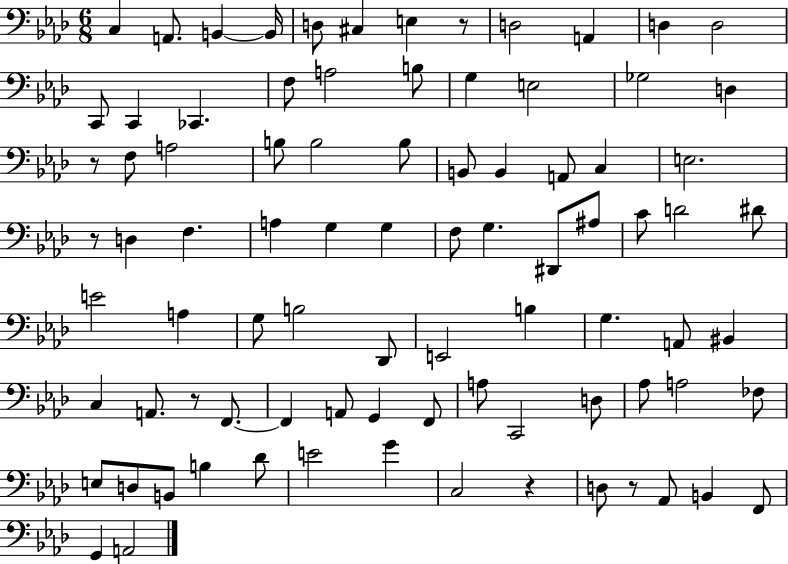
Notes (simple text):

C3/q A2/e. B2/q B2/s D3/e C#3/q E3/q R/e D3/h A2/q D3/q D3/h C2/e C2/q Cb2/q. F3/e A3/h B3/e G3/q E3/h Gb3/h D3/q R/e F3/e A3/h B3/e B3/h B3/e B2/e B2/q A2/e C3/q E3/h. R/e D3/q F3/q. A3/q G3/q G3/q F3/e G3/q. D#2/e A#3/e C4/e D4/h D#4/e E4/h A3/q G3/e B3/h Db2/e E2/h B3/q G3/q. A2/e B#2/q C3/q A2/e. R/e F2/e. F2/q A2/e G2/q F2/e A3/e C2/h D3/e Ab3/e A3/h Fb3/e E3/e D3/e B2/e B3/q Db4/e E4/h G4/q C3/h R/q D3/e R/e Ab2/e B2/q F2/e G2/q A2/h